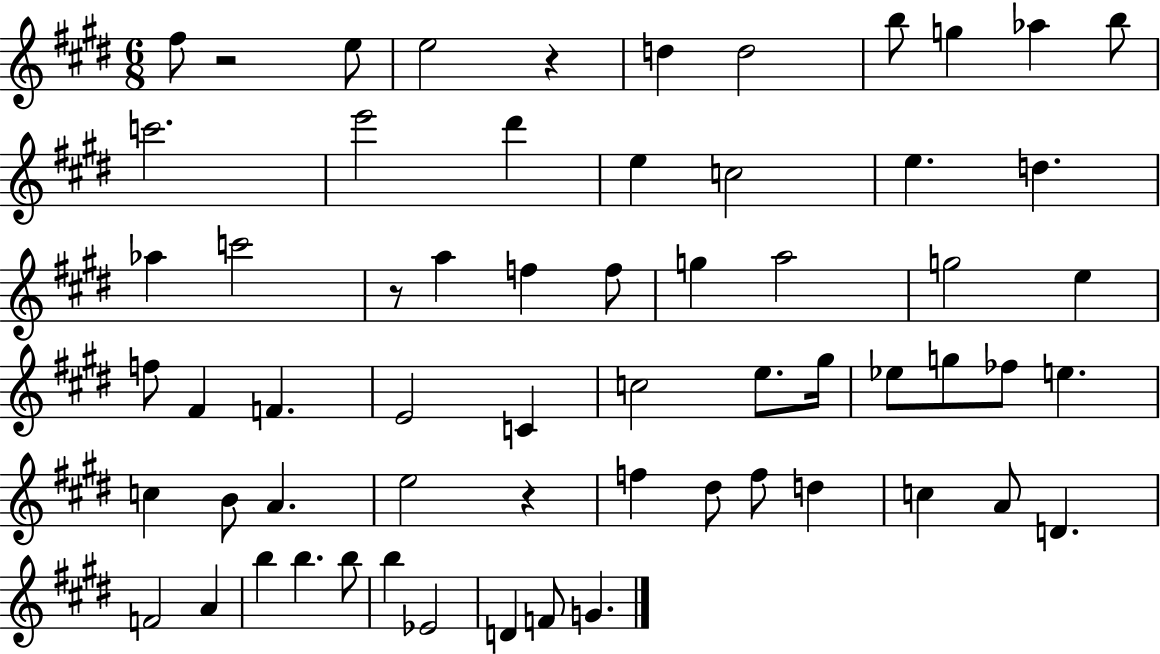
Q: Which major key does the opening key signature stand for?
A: E major